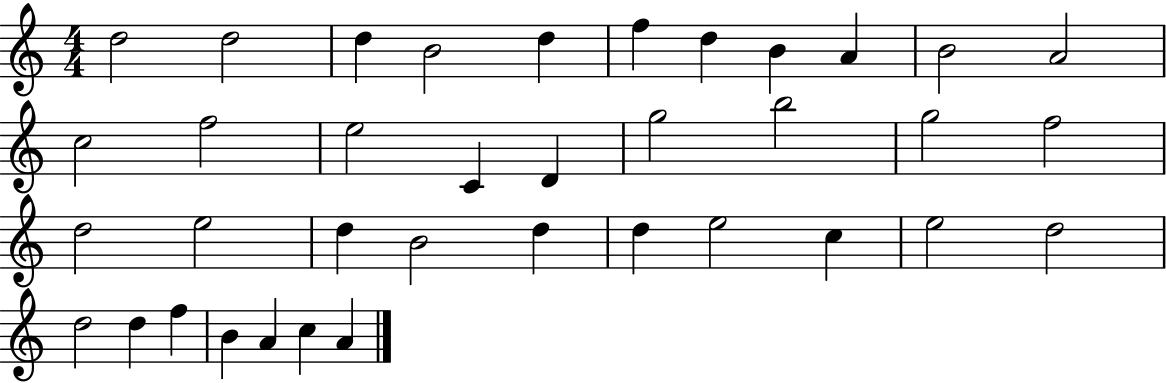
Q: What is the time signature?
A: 4/4